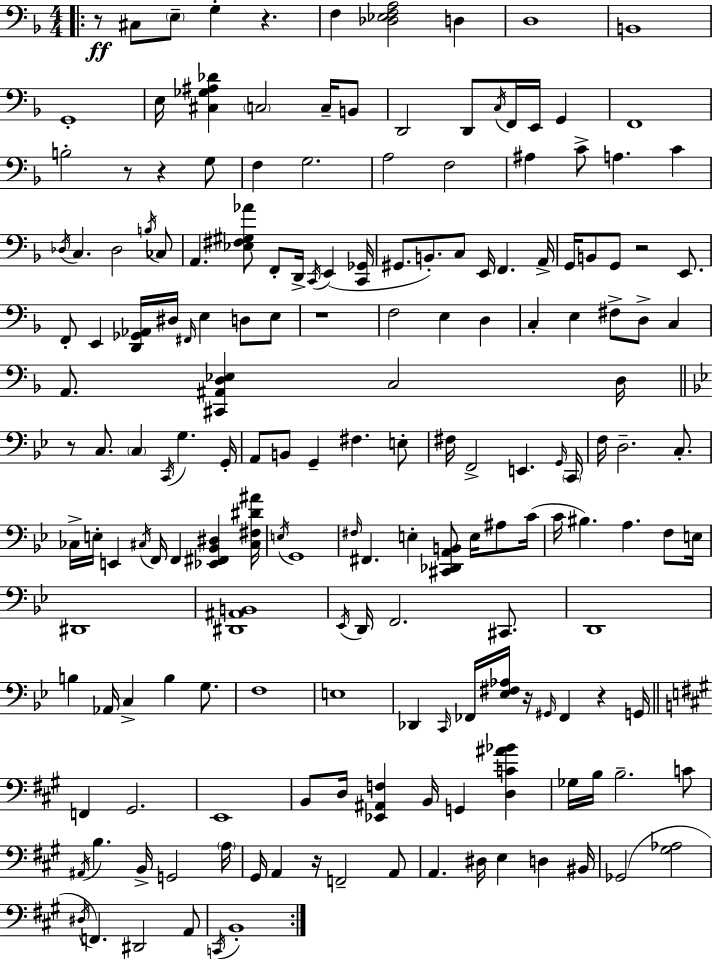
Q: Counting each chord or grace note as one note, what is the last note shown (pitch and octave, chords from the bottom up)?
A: B2